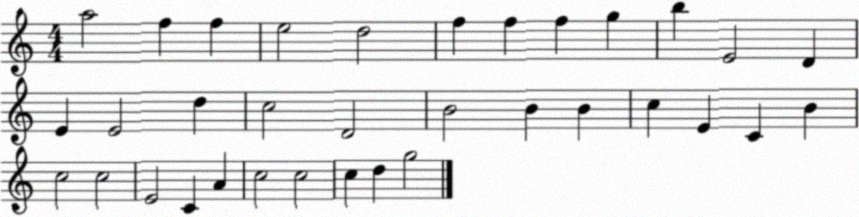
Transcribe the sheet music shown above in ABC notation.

X:1
T:
M:4/4
L:1/8
K:C
a4 f2 f2 | e4 d4 | f2 f2 f2 g2 | b2 E4 D2 |
E2 E4 d2 | c4 D4 | B4 B2 B2 | c2 E2 C2 B2 |
c4 c4 | E4 C2 A2 | c4 c4 | c2 d2 g4 |]